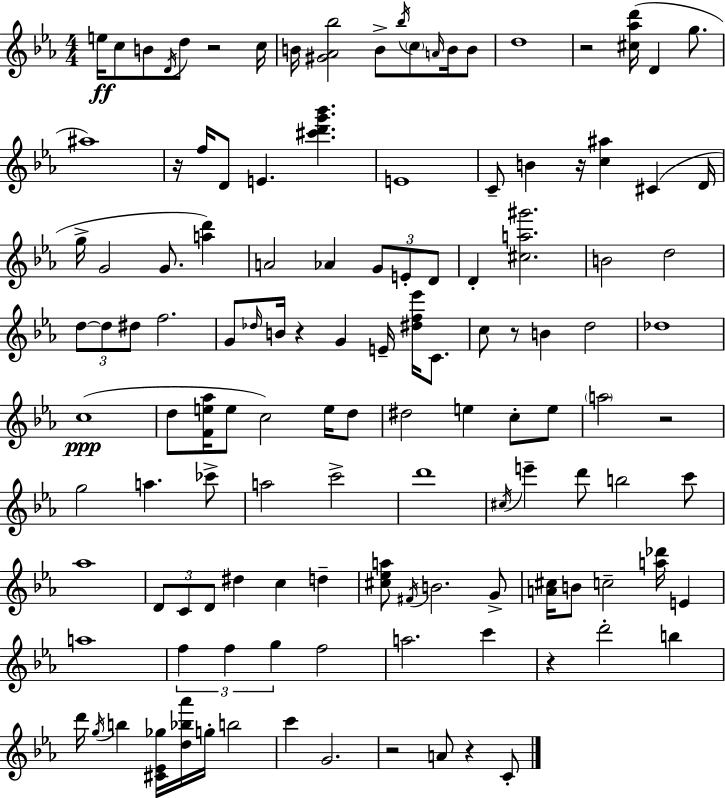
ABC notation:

X:1
T:
M:4/4
L:1/8
K:Cm
!ff!=e/2 c =B {/D/2} d z4 c/2 | =B/2 [^GA_b]4 !accent!=B {/_b/2} c {=A/2} =B/2 =B | d8 | z4 ([^cad']/2 D2 g3/2 |
^a8) | z/2 f/2 D =E3 [^c'd'g'b']3 | =E8 | !tenuto!C =B2 z/2 [c^a]2 (^C2 D/2 |
!accent!g/2 G4 G3/2 [=ad']2) | =A4 _A2 (3G .=E D | .D2 [^c=a^g']6 | =B4 d4 |
(3d- d ^d f6 | G {_d/2} =B/2 z2 G2 !tenuto!=E/2 [^df_e']/2 C3/2 | c z =B2 d4 | _d8 |
(!ppp!c8 | d [F=ea]/2 =e c4) =e/2 d | ^d4 =e2 .c =e | =a4 z4 |
g4 =a3 !accent!_c' | =a4 !accent!c'4 | d'8 | {/^c/2} !tenuto!=e'2 d' =b4 =c' |
a8 | (3D C D ^d2 c2 !tenuto!=d2 | [^ce=a] {/^F/2} =B6 !accent!G | [=A^c]/2 =B !tenuto!=c4 [=a_d']/2 =E2 |
=a8 | (3f2 f2 g2 f4 | =a6 c'2 | z2 .d'4 =b2 |
d'/2 {/g/2} =b2 [^CE_g]/2 [d_ba']/2 .=g/2 =b4 | c'2 G6 | z4 =A z2 .C |]